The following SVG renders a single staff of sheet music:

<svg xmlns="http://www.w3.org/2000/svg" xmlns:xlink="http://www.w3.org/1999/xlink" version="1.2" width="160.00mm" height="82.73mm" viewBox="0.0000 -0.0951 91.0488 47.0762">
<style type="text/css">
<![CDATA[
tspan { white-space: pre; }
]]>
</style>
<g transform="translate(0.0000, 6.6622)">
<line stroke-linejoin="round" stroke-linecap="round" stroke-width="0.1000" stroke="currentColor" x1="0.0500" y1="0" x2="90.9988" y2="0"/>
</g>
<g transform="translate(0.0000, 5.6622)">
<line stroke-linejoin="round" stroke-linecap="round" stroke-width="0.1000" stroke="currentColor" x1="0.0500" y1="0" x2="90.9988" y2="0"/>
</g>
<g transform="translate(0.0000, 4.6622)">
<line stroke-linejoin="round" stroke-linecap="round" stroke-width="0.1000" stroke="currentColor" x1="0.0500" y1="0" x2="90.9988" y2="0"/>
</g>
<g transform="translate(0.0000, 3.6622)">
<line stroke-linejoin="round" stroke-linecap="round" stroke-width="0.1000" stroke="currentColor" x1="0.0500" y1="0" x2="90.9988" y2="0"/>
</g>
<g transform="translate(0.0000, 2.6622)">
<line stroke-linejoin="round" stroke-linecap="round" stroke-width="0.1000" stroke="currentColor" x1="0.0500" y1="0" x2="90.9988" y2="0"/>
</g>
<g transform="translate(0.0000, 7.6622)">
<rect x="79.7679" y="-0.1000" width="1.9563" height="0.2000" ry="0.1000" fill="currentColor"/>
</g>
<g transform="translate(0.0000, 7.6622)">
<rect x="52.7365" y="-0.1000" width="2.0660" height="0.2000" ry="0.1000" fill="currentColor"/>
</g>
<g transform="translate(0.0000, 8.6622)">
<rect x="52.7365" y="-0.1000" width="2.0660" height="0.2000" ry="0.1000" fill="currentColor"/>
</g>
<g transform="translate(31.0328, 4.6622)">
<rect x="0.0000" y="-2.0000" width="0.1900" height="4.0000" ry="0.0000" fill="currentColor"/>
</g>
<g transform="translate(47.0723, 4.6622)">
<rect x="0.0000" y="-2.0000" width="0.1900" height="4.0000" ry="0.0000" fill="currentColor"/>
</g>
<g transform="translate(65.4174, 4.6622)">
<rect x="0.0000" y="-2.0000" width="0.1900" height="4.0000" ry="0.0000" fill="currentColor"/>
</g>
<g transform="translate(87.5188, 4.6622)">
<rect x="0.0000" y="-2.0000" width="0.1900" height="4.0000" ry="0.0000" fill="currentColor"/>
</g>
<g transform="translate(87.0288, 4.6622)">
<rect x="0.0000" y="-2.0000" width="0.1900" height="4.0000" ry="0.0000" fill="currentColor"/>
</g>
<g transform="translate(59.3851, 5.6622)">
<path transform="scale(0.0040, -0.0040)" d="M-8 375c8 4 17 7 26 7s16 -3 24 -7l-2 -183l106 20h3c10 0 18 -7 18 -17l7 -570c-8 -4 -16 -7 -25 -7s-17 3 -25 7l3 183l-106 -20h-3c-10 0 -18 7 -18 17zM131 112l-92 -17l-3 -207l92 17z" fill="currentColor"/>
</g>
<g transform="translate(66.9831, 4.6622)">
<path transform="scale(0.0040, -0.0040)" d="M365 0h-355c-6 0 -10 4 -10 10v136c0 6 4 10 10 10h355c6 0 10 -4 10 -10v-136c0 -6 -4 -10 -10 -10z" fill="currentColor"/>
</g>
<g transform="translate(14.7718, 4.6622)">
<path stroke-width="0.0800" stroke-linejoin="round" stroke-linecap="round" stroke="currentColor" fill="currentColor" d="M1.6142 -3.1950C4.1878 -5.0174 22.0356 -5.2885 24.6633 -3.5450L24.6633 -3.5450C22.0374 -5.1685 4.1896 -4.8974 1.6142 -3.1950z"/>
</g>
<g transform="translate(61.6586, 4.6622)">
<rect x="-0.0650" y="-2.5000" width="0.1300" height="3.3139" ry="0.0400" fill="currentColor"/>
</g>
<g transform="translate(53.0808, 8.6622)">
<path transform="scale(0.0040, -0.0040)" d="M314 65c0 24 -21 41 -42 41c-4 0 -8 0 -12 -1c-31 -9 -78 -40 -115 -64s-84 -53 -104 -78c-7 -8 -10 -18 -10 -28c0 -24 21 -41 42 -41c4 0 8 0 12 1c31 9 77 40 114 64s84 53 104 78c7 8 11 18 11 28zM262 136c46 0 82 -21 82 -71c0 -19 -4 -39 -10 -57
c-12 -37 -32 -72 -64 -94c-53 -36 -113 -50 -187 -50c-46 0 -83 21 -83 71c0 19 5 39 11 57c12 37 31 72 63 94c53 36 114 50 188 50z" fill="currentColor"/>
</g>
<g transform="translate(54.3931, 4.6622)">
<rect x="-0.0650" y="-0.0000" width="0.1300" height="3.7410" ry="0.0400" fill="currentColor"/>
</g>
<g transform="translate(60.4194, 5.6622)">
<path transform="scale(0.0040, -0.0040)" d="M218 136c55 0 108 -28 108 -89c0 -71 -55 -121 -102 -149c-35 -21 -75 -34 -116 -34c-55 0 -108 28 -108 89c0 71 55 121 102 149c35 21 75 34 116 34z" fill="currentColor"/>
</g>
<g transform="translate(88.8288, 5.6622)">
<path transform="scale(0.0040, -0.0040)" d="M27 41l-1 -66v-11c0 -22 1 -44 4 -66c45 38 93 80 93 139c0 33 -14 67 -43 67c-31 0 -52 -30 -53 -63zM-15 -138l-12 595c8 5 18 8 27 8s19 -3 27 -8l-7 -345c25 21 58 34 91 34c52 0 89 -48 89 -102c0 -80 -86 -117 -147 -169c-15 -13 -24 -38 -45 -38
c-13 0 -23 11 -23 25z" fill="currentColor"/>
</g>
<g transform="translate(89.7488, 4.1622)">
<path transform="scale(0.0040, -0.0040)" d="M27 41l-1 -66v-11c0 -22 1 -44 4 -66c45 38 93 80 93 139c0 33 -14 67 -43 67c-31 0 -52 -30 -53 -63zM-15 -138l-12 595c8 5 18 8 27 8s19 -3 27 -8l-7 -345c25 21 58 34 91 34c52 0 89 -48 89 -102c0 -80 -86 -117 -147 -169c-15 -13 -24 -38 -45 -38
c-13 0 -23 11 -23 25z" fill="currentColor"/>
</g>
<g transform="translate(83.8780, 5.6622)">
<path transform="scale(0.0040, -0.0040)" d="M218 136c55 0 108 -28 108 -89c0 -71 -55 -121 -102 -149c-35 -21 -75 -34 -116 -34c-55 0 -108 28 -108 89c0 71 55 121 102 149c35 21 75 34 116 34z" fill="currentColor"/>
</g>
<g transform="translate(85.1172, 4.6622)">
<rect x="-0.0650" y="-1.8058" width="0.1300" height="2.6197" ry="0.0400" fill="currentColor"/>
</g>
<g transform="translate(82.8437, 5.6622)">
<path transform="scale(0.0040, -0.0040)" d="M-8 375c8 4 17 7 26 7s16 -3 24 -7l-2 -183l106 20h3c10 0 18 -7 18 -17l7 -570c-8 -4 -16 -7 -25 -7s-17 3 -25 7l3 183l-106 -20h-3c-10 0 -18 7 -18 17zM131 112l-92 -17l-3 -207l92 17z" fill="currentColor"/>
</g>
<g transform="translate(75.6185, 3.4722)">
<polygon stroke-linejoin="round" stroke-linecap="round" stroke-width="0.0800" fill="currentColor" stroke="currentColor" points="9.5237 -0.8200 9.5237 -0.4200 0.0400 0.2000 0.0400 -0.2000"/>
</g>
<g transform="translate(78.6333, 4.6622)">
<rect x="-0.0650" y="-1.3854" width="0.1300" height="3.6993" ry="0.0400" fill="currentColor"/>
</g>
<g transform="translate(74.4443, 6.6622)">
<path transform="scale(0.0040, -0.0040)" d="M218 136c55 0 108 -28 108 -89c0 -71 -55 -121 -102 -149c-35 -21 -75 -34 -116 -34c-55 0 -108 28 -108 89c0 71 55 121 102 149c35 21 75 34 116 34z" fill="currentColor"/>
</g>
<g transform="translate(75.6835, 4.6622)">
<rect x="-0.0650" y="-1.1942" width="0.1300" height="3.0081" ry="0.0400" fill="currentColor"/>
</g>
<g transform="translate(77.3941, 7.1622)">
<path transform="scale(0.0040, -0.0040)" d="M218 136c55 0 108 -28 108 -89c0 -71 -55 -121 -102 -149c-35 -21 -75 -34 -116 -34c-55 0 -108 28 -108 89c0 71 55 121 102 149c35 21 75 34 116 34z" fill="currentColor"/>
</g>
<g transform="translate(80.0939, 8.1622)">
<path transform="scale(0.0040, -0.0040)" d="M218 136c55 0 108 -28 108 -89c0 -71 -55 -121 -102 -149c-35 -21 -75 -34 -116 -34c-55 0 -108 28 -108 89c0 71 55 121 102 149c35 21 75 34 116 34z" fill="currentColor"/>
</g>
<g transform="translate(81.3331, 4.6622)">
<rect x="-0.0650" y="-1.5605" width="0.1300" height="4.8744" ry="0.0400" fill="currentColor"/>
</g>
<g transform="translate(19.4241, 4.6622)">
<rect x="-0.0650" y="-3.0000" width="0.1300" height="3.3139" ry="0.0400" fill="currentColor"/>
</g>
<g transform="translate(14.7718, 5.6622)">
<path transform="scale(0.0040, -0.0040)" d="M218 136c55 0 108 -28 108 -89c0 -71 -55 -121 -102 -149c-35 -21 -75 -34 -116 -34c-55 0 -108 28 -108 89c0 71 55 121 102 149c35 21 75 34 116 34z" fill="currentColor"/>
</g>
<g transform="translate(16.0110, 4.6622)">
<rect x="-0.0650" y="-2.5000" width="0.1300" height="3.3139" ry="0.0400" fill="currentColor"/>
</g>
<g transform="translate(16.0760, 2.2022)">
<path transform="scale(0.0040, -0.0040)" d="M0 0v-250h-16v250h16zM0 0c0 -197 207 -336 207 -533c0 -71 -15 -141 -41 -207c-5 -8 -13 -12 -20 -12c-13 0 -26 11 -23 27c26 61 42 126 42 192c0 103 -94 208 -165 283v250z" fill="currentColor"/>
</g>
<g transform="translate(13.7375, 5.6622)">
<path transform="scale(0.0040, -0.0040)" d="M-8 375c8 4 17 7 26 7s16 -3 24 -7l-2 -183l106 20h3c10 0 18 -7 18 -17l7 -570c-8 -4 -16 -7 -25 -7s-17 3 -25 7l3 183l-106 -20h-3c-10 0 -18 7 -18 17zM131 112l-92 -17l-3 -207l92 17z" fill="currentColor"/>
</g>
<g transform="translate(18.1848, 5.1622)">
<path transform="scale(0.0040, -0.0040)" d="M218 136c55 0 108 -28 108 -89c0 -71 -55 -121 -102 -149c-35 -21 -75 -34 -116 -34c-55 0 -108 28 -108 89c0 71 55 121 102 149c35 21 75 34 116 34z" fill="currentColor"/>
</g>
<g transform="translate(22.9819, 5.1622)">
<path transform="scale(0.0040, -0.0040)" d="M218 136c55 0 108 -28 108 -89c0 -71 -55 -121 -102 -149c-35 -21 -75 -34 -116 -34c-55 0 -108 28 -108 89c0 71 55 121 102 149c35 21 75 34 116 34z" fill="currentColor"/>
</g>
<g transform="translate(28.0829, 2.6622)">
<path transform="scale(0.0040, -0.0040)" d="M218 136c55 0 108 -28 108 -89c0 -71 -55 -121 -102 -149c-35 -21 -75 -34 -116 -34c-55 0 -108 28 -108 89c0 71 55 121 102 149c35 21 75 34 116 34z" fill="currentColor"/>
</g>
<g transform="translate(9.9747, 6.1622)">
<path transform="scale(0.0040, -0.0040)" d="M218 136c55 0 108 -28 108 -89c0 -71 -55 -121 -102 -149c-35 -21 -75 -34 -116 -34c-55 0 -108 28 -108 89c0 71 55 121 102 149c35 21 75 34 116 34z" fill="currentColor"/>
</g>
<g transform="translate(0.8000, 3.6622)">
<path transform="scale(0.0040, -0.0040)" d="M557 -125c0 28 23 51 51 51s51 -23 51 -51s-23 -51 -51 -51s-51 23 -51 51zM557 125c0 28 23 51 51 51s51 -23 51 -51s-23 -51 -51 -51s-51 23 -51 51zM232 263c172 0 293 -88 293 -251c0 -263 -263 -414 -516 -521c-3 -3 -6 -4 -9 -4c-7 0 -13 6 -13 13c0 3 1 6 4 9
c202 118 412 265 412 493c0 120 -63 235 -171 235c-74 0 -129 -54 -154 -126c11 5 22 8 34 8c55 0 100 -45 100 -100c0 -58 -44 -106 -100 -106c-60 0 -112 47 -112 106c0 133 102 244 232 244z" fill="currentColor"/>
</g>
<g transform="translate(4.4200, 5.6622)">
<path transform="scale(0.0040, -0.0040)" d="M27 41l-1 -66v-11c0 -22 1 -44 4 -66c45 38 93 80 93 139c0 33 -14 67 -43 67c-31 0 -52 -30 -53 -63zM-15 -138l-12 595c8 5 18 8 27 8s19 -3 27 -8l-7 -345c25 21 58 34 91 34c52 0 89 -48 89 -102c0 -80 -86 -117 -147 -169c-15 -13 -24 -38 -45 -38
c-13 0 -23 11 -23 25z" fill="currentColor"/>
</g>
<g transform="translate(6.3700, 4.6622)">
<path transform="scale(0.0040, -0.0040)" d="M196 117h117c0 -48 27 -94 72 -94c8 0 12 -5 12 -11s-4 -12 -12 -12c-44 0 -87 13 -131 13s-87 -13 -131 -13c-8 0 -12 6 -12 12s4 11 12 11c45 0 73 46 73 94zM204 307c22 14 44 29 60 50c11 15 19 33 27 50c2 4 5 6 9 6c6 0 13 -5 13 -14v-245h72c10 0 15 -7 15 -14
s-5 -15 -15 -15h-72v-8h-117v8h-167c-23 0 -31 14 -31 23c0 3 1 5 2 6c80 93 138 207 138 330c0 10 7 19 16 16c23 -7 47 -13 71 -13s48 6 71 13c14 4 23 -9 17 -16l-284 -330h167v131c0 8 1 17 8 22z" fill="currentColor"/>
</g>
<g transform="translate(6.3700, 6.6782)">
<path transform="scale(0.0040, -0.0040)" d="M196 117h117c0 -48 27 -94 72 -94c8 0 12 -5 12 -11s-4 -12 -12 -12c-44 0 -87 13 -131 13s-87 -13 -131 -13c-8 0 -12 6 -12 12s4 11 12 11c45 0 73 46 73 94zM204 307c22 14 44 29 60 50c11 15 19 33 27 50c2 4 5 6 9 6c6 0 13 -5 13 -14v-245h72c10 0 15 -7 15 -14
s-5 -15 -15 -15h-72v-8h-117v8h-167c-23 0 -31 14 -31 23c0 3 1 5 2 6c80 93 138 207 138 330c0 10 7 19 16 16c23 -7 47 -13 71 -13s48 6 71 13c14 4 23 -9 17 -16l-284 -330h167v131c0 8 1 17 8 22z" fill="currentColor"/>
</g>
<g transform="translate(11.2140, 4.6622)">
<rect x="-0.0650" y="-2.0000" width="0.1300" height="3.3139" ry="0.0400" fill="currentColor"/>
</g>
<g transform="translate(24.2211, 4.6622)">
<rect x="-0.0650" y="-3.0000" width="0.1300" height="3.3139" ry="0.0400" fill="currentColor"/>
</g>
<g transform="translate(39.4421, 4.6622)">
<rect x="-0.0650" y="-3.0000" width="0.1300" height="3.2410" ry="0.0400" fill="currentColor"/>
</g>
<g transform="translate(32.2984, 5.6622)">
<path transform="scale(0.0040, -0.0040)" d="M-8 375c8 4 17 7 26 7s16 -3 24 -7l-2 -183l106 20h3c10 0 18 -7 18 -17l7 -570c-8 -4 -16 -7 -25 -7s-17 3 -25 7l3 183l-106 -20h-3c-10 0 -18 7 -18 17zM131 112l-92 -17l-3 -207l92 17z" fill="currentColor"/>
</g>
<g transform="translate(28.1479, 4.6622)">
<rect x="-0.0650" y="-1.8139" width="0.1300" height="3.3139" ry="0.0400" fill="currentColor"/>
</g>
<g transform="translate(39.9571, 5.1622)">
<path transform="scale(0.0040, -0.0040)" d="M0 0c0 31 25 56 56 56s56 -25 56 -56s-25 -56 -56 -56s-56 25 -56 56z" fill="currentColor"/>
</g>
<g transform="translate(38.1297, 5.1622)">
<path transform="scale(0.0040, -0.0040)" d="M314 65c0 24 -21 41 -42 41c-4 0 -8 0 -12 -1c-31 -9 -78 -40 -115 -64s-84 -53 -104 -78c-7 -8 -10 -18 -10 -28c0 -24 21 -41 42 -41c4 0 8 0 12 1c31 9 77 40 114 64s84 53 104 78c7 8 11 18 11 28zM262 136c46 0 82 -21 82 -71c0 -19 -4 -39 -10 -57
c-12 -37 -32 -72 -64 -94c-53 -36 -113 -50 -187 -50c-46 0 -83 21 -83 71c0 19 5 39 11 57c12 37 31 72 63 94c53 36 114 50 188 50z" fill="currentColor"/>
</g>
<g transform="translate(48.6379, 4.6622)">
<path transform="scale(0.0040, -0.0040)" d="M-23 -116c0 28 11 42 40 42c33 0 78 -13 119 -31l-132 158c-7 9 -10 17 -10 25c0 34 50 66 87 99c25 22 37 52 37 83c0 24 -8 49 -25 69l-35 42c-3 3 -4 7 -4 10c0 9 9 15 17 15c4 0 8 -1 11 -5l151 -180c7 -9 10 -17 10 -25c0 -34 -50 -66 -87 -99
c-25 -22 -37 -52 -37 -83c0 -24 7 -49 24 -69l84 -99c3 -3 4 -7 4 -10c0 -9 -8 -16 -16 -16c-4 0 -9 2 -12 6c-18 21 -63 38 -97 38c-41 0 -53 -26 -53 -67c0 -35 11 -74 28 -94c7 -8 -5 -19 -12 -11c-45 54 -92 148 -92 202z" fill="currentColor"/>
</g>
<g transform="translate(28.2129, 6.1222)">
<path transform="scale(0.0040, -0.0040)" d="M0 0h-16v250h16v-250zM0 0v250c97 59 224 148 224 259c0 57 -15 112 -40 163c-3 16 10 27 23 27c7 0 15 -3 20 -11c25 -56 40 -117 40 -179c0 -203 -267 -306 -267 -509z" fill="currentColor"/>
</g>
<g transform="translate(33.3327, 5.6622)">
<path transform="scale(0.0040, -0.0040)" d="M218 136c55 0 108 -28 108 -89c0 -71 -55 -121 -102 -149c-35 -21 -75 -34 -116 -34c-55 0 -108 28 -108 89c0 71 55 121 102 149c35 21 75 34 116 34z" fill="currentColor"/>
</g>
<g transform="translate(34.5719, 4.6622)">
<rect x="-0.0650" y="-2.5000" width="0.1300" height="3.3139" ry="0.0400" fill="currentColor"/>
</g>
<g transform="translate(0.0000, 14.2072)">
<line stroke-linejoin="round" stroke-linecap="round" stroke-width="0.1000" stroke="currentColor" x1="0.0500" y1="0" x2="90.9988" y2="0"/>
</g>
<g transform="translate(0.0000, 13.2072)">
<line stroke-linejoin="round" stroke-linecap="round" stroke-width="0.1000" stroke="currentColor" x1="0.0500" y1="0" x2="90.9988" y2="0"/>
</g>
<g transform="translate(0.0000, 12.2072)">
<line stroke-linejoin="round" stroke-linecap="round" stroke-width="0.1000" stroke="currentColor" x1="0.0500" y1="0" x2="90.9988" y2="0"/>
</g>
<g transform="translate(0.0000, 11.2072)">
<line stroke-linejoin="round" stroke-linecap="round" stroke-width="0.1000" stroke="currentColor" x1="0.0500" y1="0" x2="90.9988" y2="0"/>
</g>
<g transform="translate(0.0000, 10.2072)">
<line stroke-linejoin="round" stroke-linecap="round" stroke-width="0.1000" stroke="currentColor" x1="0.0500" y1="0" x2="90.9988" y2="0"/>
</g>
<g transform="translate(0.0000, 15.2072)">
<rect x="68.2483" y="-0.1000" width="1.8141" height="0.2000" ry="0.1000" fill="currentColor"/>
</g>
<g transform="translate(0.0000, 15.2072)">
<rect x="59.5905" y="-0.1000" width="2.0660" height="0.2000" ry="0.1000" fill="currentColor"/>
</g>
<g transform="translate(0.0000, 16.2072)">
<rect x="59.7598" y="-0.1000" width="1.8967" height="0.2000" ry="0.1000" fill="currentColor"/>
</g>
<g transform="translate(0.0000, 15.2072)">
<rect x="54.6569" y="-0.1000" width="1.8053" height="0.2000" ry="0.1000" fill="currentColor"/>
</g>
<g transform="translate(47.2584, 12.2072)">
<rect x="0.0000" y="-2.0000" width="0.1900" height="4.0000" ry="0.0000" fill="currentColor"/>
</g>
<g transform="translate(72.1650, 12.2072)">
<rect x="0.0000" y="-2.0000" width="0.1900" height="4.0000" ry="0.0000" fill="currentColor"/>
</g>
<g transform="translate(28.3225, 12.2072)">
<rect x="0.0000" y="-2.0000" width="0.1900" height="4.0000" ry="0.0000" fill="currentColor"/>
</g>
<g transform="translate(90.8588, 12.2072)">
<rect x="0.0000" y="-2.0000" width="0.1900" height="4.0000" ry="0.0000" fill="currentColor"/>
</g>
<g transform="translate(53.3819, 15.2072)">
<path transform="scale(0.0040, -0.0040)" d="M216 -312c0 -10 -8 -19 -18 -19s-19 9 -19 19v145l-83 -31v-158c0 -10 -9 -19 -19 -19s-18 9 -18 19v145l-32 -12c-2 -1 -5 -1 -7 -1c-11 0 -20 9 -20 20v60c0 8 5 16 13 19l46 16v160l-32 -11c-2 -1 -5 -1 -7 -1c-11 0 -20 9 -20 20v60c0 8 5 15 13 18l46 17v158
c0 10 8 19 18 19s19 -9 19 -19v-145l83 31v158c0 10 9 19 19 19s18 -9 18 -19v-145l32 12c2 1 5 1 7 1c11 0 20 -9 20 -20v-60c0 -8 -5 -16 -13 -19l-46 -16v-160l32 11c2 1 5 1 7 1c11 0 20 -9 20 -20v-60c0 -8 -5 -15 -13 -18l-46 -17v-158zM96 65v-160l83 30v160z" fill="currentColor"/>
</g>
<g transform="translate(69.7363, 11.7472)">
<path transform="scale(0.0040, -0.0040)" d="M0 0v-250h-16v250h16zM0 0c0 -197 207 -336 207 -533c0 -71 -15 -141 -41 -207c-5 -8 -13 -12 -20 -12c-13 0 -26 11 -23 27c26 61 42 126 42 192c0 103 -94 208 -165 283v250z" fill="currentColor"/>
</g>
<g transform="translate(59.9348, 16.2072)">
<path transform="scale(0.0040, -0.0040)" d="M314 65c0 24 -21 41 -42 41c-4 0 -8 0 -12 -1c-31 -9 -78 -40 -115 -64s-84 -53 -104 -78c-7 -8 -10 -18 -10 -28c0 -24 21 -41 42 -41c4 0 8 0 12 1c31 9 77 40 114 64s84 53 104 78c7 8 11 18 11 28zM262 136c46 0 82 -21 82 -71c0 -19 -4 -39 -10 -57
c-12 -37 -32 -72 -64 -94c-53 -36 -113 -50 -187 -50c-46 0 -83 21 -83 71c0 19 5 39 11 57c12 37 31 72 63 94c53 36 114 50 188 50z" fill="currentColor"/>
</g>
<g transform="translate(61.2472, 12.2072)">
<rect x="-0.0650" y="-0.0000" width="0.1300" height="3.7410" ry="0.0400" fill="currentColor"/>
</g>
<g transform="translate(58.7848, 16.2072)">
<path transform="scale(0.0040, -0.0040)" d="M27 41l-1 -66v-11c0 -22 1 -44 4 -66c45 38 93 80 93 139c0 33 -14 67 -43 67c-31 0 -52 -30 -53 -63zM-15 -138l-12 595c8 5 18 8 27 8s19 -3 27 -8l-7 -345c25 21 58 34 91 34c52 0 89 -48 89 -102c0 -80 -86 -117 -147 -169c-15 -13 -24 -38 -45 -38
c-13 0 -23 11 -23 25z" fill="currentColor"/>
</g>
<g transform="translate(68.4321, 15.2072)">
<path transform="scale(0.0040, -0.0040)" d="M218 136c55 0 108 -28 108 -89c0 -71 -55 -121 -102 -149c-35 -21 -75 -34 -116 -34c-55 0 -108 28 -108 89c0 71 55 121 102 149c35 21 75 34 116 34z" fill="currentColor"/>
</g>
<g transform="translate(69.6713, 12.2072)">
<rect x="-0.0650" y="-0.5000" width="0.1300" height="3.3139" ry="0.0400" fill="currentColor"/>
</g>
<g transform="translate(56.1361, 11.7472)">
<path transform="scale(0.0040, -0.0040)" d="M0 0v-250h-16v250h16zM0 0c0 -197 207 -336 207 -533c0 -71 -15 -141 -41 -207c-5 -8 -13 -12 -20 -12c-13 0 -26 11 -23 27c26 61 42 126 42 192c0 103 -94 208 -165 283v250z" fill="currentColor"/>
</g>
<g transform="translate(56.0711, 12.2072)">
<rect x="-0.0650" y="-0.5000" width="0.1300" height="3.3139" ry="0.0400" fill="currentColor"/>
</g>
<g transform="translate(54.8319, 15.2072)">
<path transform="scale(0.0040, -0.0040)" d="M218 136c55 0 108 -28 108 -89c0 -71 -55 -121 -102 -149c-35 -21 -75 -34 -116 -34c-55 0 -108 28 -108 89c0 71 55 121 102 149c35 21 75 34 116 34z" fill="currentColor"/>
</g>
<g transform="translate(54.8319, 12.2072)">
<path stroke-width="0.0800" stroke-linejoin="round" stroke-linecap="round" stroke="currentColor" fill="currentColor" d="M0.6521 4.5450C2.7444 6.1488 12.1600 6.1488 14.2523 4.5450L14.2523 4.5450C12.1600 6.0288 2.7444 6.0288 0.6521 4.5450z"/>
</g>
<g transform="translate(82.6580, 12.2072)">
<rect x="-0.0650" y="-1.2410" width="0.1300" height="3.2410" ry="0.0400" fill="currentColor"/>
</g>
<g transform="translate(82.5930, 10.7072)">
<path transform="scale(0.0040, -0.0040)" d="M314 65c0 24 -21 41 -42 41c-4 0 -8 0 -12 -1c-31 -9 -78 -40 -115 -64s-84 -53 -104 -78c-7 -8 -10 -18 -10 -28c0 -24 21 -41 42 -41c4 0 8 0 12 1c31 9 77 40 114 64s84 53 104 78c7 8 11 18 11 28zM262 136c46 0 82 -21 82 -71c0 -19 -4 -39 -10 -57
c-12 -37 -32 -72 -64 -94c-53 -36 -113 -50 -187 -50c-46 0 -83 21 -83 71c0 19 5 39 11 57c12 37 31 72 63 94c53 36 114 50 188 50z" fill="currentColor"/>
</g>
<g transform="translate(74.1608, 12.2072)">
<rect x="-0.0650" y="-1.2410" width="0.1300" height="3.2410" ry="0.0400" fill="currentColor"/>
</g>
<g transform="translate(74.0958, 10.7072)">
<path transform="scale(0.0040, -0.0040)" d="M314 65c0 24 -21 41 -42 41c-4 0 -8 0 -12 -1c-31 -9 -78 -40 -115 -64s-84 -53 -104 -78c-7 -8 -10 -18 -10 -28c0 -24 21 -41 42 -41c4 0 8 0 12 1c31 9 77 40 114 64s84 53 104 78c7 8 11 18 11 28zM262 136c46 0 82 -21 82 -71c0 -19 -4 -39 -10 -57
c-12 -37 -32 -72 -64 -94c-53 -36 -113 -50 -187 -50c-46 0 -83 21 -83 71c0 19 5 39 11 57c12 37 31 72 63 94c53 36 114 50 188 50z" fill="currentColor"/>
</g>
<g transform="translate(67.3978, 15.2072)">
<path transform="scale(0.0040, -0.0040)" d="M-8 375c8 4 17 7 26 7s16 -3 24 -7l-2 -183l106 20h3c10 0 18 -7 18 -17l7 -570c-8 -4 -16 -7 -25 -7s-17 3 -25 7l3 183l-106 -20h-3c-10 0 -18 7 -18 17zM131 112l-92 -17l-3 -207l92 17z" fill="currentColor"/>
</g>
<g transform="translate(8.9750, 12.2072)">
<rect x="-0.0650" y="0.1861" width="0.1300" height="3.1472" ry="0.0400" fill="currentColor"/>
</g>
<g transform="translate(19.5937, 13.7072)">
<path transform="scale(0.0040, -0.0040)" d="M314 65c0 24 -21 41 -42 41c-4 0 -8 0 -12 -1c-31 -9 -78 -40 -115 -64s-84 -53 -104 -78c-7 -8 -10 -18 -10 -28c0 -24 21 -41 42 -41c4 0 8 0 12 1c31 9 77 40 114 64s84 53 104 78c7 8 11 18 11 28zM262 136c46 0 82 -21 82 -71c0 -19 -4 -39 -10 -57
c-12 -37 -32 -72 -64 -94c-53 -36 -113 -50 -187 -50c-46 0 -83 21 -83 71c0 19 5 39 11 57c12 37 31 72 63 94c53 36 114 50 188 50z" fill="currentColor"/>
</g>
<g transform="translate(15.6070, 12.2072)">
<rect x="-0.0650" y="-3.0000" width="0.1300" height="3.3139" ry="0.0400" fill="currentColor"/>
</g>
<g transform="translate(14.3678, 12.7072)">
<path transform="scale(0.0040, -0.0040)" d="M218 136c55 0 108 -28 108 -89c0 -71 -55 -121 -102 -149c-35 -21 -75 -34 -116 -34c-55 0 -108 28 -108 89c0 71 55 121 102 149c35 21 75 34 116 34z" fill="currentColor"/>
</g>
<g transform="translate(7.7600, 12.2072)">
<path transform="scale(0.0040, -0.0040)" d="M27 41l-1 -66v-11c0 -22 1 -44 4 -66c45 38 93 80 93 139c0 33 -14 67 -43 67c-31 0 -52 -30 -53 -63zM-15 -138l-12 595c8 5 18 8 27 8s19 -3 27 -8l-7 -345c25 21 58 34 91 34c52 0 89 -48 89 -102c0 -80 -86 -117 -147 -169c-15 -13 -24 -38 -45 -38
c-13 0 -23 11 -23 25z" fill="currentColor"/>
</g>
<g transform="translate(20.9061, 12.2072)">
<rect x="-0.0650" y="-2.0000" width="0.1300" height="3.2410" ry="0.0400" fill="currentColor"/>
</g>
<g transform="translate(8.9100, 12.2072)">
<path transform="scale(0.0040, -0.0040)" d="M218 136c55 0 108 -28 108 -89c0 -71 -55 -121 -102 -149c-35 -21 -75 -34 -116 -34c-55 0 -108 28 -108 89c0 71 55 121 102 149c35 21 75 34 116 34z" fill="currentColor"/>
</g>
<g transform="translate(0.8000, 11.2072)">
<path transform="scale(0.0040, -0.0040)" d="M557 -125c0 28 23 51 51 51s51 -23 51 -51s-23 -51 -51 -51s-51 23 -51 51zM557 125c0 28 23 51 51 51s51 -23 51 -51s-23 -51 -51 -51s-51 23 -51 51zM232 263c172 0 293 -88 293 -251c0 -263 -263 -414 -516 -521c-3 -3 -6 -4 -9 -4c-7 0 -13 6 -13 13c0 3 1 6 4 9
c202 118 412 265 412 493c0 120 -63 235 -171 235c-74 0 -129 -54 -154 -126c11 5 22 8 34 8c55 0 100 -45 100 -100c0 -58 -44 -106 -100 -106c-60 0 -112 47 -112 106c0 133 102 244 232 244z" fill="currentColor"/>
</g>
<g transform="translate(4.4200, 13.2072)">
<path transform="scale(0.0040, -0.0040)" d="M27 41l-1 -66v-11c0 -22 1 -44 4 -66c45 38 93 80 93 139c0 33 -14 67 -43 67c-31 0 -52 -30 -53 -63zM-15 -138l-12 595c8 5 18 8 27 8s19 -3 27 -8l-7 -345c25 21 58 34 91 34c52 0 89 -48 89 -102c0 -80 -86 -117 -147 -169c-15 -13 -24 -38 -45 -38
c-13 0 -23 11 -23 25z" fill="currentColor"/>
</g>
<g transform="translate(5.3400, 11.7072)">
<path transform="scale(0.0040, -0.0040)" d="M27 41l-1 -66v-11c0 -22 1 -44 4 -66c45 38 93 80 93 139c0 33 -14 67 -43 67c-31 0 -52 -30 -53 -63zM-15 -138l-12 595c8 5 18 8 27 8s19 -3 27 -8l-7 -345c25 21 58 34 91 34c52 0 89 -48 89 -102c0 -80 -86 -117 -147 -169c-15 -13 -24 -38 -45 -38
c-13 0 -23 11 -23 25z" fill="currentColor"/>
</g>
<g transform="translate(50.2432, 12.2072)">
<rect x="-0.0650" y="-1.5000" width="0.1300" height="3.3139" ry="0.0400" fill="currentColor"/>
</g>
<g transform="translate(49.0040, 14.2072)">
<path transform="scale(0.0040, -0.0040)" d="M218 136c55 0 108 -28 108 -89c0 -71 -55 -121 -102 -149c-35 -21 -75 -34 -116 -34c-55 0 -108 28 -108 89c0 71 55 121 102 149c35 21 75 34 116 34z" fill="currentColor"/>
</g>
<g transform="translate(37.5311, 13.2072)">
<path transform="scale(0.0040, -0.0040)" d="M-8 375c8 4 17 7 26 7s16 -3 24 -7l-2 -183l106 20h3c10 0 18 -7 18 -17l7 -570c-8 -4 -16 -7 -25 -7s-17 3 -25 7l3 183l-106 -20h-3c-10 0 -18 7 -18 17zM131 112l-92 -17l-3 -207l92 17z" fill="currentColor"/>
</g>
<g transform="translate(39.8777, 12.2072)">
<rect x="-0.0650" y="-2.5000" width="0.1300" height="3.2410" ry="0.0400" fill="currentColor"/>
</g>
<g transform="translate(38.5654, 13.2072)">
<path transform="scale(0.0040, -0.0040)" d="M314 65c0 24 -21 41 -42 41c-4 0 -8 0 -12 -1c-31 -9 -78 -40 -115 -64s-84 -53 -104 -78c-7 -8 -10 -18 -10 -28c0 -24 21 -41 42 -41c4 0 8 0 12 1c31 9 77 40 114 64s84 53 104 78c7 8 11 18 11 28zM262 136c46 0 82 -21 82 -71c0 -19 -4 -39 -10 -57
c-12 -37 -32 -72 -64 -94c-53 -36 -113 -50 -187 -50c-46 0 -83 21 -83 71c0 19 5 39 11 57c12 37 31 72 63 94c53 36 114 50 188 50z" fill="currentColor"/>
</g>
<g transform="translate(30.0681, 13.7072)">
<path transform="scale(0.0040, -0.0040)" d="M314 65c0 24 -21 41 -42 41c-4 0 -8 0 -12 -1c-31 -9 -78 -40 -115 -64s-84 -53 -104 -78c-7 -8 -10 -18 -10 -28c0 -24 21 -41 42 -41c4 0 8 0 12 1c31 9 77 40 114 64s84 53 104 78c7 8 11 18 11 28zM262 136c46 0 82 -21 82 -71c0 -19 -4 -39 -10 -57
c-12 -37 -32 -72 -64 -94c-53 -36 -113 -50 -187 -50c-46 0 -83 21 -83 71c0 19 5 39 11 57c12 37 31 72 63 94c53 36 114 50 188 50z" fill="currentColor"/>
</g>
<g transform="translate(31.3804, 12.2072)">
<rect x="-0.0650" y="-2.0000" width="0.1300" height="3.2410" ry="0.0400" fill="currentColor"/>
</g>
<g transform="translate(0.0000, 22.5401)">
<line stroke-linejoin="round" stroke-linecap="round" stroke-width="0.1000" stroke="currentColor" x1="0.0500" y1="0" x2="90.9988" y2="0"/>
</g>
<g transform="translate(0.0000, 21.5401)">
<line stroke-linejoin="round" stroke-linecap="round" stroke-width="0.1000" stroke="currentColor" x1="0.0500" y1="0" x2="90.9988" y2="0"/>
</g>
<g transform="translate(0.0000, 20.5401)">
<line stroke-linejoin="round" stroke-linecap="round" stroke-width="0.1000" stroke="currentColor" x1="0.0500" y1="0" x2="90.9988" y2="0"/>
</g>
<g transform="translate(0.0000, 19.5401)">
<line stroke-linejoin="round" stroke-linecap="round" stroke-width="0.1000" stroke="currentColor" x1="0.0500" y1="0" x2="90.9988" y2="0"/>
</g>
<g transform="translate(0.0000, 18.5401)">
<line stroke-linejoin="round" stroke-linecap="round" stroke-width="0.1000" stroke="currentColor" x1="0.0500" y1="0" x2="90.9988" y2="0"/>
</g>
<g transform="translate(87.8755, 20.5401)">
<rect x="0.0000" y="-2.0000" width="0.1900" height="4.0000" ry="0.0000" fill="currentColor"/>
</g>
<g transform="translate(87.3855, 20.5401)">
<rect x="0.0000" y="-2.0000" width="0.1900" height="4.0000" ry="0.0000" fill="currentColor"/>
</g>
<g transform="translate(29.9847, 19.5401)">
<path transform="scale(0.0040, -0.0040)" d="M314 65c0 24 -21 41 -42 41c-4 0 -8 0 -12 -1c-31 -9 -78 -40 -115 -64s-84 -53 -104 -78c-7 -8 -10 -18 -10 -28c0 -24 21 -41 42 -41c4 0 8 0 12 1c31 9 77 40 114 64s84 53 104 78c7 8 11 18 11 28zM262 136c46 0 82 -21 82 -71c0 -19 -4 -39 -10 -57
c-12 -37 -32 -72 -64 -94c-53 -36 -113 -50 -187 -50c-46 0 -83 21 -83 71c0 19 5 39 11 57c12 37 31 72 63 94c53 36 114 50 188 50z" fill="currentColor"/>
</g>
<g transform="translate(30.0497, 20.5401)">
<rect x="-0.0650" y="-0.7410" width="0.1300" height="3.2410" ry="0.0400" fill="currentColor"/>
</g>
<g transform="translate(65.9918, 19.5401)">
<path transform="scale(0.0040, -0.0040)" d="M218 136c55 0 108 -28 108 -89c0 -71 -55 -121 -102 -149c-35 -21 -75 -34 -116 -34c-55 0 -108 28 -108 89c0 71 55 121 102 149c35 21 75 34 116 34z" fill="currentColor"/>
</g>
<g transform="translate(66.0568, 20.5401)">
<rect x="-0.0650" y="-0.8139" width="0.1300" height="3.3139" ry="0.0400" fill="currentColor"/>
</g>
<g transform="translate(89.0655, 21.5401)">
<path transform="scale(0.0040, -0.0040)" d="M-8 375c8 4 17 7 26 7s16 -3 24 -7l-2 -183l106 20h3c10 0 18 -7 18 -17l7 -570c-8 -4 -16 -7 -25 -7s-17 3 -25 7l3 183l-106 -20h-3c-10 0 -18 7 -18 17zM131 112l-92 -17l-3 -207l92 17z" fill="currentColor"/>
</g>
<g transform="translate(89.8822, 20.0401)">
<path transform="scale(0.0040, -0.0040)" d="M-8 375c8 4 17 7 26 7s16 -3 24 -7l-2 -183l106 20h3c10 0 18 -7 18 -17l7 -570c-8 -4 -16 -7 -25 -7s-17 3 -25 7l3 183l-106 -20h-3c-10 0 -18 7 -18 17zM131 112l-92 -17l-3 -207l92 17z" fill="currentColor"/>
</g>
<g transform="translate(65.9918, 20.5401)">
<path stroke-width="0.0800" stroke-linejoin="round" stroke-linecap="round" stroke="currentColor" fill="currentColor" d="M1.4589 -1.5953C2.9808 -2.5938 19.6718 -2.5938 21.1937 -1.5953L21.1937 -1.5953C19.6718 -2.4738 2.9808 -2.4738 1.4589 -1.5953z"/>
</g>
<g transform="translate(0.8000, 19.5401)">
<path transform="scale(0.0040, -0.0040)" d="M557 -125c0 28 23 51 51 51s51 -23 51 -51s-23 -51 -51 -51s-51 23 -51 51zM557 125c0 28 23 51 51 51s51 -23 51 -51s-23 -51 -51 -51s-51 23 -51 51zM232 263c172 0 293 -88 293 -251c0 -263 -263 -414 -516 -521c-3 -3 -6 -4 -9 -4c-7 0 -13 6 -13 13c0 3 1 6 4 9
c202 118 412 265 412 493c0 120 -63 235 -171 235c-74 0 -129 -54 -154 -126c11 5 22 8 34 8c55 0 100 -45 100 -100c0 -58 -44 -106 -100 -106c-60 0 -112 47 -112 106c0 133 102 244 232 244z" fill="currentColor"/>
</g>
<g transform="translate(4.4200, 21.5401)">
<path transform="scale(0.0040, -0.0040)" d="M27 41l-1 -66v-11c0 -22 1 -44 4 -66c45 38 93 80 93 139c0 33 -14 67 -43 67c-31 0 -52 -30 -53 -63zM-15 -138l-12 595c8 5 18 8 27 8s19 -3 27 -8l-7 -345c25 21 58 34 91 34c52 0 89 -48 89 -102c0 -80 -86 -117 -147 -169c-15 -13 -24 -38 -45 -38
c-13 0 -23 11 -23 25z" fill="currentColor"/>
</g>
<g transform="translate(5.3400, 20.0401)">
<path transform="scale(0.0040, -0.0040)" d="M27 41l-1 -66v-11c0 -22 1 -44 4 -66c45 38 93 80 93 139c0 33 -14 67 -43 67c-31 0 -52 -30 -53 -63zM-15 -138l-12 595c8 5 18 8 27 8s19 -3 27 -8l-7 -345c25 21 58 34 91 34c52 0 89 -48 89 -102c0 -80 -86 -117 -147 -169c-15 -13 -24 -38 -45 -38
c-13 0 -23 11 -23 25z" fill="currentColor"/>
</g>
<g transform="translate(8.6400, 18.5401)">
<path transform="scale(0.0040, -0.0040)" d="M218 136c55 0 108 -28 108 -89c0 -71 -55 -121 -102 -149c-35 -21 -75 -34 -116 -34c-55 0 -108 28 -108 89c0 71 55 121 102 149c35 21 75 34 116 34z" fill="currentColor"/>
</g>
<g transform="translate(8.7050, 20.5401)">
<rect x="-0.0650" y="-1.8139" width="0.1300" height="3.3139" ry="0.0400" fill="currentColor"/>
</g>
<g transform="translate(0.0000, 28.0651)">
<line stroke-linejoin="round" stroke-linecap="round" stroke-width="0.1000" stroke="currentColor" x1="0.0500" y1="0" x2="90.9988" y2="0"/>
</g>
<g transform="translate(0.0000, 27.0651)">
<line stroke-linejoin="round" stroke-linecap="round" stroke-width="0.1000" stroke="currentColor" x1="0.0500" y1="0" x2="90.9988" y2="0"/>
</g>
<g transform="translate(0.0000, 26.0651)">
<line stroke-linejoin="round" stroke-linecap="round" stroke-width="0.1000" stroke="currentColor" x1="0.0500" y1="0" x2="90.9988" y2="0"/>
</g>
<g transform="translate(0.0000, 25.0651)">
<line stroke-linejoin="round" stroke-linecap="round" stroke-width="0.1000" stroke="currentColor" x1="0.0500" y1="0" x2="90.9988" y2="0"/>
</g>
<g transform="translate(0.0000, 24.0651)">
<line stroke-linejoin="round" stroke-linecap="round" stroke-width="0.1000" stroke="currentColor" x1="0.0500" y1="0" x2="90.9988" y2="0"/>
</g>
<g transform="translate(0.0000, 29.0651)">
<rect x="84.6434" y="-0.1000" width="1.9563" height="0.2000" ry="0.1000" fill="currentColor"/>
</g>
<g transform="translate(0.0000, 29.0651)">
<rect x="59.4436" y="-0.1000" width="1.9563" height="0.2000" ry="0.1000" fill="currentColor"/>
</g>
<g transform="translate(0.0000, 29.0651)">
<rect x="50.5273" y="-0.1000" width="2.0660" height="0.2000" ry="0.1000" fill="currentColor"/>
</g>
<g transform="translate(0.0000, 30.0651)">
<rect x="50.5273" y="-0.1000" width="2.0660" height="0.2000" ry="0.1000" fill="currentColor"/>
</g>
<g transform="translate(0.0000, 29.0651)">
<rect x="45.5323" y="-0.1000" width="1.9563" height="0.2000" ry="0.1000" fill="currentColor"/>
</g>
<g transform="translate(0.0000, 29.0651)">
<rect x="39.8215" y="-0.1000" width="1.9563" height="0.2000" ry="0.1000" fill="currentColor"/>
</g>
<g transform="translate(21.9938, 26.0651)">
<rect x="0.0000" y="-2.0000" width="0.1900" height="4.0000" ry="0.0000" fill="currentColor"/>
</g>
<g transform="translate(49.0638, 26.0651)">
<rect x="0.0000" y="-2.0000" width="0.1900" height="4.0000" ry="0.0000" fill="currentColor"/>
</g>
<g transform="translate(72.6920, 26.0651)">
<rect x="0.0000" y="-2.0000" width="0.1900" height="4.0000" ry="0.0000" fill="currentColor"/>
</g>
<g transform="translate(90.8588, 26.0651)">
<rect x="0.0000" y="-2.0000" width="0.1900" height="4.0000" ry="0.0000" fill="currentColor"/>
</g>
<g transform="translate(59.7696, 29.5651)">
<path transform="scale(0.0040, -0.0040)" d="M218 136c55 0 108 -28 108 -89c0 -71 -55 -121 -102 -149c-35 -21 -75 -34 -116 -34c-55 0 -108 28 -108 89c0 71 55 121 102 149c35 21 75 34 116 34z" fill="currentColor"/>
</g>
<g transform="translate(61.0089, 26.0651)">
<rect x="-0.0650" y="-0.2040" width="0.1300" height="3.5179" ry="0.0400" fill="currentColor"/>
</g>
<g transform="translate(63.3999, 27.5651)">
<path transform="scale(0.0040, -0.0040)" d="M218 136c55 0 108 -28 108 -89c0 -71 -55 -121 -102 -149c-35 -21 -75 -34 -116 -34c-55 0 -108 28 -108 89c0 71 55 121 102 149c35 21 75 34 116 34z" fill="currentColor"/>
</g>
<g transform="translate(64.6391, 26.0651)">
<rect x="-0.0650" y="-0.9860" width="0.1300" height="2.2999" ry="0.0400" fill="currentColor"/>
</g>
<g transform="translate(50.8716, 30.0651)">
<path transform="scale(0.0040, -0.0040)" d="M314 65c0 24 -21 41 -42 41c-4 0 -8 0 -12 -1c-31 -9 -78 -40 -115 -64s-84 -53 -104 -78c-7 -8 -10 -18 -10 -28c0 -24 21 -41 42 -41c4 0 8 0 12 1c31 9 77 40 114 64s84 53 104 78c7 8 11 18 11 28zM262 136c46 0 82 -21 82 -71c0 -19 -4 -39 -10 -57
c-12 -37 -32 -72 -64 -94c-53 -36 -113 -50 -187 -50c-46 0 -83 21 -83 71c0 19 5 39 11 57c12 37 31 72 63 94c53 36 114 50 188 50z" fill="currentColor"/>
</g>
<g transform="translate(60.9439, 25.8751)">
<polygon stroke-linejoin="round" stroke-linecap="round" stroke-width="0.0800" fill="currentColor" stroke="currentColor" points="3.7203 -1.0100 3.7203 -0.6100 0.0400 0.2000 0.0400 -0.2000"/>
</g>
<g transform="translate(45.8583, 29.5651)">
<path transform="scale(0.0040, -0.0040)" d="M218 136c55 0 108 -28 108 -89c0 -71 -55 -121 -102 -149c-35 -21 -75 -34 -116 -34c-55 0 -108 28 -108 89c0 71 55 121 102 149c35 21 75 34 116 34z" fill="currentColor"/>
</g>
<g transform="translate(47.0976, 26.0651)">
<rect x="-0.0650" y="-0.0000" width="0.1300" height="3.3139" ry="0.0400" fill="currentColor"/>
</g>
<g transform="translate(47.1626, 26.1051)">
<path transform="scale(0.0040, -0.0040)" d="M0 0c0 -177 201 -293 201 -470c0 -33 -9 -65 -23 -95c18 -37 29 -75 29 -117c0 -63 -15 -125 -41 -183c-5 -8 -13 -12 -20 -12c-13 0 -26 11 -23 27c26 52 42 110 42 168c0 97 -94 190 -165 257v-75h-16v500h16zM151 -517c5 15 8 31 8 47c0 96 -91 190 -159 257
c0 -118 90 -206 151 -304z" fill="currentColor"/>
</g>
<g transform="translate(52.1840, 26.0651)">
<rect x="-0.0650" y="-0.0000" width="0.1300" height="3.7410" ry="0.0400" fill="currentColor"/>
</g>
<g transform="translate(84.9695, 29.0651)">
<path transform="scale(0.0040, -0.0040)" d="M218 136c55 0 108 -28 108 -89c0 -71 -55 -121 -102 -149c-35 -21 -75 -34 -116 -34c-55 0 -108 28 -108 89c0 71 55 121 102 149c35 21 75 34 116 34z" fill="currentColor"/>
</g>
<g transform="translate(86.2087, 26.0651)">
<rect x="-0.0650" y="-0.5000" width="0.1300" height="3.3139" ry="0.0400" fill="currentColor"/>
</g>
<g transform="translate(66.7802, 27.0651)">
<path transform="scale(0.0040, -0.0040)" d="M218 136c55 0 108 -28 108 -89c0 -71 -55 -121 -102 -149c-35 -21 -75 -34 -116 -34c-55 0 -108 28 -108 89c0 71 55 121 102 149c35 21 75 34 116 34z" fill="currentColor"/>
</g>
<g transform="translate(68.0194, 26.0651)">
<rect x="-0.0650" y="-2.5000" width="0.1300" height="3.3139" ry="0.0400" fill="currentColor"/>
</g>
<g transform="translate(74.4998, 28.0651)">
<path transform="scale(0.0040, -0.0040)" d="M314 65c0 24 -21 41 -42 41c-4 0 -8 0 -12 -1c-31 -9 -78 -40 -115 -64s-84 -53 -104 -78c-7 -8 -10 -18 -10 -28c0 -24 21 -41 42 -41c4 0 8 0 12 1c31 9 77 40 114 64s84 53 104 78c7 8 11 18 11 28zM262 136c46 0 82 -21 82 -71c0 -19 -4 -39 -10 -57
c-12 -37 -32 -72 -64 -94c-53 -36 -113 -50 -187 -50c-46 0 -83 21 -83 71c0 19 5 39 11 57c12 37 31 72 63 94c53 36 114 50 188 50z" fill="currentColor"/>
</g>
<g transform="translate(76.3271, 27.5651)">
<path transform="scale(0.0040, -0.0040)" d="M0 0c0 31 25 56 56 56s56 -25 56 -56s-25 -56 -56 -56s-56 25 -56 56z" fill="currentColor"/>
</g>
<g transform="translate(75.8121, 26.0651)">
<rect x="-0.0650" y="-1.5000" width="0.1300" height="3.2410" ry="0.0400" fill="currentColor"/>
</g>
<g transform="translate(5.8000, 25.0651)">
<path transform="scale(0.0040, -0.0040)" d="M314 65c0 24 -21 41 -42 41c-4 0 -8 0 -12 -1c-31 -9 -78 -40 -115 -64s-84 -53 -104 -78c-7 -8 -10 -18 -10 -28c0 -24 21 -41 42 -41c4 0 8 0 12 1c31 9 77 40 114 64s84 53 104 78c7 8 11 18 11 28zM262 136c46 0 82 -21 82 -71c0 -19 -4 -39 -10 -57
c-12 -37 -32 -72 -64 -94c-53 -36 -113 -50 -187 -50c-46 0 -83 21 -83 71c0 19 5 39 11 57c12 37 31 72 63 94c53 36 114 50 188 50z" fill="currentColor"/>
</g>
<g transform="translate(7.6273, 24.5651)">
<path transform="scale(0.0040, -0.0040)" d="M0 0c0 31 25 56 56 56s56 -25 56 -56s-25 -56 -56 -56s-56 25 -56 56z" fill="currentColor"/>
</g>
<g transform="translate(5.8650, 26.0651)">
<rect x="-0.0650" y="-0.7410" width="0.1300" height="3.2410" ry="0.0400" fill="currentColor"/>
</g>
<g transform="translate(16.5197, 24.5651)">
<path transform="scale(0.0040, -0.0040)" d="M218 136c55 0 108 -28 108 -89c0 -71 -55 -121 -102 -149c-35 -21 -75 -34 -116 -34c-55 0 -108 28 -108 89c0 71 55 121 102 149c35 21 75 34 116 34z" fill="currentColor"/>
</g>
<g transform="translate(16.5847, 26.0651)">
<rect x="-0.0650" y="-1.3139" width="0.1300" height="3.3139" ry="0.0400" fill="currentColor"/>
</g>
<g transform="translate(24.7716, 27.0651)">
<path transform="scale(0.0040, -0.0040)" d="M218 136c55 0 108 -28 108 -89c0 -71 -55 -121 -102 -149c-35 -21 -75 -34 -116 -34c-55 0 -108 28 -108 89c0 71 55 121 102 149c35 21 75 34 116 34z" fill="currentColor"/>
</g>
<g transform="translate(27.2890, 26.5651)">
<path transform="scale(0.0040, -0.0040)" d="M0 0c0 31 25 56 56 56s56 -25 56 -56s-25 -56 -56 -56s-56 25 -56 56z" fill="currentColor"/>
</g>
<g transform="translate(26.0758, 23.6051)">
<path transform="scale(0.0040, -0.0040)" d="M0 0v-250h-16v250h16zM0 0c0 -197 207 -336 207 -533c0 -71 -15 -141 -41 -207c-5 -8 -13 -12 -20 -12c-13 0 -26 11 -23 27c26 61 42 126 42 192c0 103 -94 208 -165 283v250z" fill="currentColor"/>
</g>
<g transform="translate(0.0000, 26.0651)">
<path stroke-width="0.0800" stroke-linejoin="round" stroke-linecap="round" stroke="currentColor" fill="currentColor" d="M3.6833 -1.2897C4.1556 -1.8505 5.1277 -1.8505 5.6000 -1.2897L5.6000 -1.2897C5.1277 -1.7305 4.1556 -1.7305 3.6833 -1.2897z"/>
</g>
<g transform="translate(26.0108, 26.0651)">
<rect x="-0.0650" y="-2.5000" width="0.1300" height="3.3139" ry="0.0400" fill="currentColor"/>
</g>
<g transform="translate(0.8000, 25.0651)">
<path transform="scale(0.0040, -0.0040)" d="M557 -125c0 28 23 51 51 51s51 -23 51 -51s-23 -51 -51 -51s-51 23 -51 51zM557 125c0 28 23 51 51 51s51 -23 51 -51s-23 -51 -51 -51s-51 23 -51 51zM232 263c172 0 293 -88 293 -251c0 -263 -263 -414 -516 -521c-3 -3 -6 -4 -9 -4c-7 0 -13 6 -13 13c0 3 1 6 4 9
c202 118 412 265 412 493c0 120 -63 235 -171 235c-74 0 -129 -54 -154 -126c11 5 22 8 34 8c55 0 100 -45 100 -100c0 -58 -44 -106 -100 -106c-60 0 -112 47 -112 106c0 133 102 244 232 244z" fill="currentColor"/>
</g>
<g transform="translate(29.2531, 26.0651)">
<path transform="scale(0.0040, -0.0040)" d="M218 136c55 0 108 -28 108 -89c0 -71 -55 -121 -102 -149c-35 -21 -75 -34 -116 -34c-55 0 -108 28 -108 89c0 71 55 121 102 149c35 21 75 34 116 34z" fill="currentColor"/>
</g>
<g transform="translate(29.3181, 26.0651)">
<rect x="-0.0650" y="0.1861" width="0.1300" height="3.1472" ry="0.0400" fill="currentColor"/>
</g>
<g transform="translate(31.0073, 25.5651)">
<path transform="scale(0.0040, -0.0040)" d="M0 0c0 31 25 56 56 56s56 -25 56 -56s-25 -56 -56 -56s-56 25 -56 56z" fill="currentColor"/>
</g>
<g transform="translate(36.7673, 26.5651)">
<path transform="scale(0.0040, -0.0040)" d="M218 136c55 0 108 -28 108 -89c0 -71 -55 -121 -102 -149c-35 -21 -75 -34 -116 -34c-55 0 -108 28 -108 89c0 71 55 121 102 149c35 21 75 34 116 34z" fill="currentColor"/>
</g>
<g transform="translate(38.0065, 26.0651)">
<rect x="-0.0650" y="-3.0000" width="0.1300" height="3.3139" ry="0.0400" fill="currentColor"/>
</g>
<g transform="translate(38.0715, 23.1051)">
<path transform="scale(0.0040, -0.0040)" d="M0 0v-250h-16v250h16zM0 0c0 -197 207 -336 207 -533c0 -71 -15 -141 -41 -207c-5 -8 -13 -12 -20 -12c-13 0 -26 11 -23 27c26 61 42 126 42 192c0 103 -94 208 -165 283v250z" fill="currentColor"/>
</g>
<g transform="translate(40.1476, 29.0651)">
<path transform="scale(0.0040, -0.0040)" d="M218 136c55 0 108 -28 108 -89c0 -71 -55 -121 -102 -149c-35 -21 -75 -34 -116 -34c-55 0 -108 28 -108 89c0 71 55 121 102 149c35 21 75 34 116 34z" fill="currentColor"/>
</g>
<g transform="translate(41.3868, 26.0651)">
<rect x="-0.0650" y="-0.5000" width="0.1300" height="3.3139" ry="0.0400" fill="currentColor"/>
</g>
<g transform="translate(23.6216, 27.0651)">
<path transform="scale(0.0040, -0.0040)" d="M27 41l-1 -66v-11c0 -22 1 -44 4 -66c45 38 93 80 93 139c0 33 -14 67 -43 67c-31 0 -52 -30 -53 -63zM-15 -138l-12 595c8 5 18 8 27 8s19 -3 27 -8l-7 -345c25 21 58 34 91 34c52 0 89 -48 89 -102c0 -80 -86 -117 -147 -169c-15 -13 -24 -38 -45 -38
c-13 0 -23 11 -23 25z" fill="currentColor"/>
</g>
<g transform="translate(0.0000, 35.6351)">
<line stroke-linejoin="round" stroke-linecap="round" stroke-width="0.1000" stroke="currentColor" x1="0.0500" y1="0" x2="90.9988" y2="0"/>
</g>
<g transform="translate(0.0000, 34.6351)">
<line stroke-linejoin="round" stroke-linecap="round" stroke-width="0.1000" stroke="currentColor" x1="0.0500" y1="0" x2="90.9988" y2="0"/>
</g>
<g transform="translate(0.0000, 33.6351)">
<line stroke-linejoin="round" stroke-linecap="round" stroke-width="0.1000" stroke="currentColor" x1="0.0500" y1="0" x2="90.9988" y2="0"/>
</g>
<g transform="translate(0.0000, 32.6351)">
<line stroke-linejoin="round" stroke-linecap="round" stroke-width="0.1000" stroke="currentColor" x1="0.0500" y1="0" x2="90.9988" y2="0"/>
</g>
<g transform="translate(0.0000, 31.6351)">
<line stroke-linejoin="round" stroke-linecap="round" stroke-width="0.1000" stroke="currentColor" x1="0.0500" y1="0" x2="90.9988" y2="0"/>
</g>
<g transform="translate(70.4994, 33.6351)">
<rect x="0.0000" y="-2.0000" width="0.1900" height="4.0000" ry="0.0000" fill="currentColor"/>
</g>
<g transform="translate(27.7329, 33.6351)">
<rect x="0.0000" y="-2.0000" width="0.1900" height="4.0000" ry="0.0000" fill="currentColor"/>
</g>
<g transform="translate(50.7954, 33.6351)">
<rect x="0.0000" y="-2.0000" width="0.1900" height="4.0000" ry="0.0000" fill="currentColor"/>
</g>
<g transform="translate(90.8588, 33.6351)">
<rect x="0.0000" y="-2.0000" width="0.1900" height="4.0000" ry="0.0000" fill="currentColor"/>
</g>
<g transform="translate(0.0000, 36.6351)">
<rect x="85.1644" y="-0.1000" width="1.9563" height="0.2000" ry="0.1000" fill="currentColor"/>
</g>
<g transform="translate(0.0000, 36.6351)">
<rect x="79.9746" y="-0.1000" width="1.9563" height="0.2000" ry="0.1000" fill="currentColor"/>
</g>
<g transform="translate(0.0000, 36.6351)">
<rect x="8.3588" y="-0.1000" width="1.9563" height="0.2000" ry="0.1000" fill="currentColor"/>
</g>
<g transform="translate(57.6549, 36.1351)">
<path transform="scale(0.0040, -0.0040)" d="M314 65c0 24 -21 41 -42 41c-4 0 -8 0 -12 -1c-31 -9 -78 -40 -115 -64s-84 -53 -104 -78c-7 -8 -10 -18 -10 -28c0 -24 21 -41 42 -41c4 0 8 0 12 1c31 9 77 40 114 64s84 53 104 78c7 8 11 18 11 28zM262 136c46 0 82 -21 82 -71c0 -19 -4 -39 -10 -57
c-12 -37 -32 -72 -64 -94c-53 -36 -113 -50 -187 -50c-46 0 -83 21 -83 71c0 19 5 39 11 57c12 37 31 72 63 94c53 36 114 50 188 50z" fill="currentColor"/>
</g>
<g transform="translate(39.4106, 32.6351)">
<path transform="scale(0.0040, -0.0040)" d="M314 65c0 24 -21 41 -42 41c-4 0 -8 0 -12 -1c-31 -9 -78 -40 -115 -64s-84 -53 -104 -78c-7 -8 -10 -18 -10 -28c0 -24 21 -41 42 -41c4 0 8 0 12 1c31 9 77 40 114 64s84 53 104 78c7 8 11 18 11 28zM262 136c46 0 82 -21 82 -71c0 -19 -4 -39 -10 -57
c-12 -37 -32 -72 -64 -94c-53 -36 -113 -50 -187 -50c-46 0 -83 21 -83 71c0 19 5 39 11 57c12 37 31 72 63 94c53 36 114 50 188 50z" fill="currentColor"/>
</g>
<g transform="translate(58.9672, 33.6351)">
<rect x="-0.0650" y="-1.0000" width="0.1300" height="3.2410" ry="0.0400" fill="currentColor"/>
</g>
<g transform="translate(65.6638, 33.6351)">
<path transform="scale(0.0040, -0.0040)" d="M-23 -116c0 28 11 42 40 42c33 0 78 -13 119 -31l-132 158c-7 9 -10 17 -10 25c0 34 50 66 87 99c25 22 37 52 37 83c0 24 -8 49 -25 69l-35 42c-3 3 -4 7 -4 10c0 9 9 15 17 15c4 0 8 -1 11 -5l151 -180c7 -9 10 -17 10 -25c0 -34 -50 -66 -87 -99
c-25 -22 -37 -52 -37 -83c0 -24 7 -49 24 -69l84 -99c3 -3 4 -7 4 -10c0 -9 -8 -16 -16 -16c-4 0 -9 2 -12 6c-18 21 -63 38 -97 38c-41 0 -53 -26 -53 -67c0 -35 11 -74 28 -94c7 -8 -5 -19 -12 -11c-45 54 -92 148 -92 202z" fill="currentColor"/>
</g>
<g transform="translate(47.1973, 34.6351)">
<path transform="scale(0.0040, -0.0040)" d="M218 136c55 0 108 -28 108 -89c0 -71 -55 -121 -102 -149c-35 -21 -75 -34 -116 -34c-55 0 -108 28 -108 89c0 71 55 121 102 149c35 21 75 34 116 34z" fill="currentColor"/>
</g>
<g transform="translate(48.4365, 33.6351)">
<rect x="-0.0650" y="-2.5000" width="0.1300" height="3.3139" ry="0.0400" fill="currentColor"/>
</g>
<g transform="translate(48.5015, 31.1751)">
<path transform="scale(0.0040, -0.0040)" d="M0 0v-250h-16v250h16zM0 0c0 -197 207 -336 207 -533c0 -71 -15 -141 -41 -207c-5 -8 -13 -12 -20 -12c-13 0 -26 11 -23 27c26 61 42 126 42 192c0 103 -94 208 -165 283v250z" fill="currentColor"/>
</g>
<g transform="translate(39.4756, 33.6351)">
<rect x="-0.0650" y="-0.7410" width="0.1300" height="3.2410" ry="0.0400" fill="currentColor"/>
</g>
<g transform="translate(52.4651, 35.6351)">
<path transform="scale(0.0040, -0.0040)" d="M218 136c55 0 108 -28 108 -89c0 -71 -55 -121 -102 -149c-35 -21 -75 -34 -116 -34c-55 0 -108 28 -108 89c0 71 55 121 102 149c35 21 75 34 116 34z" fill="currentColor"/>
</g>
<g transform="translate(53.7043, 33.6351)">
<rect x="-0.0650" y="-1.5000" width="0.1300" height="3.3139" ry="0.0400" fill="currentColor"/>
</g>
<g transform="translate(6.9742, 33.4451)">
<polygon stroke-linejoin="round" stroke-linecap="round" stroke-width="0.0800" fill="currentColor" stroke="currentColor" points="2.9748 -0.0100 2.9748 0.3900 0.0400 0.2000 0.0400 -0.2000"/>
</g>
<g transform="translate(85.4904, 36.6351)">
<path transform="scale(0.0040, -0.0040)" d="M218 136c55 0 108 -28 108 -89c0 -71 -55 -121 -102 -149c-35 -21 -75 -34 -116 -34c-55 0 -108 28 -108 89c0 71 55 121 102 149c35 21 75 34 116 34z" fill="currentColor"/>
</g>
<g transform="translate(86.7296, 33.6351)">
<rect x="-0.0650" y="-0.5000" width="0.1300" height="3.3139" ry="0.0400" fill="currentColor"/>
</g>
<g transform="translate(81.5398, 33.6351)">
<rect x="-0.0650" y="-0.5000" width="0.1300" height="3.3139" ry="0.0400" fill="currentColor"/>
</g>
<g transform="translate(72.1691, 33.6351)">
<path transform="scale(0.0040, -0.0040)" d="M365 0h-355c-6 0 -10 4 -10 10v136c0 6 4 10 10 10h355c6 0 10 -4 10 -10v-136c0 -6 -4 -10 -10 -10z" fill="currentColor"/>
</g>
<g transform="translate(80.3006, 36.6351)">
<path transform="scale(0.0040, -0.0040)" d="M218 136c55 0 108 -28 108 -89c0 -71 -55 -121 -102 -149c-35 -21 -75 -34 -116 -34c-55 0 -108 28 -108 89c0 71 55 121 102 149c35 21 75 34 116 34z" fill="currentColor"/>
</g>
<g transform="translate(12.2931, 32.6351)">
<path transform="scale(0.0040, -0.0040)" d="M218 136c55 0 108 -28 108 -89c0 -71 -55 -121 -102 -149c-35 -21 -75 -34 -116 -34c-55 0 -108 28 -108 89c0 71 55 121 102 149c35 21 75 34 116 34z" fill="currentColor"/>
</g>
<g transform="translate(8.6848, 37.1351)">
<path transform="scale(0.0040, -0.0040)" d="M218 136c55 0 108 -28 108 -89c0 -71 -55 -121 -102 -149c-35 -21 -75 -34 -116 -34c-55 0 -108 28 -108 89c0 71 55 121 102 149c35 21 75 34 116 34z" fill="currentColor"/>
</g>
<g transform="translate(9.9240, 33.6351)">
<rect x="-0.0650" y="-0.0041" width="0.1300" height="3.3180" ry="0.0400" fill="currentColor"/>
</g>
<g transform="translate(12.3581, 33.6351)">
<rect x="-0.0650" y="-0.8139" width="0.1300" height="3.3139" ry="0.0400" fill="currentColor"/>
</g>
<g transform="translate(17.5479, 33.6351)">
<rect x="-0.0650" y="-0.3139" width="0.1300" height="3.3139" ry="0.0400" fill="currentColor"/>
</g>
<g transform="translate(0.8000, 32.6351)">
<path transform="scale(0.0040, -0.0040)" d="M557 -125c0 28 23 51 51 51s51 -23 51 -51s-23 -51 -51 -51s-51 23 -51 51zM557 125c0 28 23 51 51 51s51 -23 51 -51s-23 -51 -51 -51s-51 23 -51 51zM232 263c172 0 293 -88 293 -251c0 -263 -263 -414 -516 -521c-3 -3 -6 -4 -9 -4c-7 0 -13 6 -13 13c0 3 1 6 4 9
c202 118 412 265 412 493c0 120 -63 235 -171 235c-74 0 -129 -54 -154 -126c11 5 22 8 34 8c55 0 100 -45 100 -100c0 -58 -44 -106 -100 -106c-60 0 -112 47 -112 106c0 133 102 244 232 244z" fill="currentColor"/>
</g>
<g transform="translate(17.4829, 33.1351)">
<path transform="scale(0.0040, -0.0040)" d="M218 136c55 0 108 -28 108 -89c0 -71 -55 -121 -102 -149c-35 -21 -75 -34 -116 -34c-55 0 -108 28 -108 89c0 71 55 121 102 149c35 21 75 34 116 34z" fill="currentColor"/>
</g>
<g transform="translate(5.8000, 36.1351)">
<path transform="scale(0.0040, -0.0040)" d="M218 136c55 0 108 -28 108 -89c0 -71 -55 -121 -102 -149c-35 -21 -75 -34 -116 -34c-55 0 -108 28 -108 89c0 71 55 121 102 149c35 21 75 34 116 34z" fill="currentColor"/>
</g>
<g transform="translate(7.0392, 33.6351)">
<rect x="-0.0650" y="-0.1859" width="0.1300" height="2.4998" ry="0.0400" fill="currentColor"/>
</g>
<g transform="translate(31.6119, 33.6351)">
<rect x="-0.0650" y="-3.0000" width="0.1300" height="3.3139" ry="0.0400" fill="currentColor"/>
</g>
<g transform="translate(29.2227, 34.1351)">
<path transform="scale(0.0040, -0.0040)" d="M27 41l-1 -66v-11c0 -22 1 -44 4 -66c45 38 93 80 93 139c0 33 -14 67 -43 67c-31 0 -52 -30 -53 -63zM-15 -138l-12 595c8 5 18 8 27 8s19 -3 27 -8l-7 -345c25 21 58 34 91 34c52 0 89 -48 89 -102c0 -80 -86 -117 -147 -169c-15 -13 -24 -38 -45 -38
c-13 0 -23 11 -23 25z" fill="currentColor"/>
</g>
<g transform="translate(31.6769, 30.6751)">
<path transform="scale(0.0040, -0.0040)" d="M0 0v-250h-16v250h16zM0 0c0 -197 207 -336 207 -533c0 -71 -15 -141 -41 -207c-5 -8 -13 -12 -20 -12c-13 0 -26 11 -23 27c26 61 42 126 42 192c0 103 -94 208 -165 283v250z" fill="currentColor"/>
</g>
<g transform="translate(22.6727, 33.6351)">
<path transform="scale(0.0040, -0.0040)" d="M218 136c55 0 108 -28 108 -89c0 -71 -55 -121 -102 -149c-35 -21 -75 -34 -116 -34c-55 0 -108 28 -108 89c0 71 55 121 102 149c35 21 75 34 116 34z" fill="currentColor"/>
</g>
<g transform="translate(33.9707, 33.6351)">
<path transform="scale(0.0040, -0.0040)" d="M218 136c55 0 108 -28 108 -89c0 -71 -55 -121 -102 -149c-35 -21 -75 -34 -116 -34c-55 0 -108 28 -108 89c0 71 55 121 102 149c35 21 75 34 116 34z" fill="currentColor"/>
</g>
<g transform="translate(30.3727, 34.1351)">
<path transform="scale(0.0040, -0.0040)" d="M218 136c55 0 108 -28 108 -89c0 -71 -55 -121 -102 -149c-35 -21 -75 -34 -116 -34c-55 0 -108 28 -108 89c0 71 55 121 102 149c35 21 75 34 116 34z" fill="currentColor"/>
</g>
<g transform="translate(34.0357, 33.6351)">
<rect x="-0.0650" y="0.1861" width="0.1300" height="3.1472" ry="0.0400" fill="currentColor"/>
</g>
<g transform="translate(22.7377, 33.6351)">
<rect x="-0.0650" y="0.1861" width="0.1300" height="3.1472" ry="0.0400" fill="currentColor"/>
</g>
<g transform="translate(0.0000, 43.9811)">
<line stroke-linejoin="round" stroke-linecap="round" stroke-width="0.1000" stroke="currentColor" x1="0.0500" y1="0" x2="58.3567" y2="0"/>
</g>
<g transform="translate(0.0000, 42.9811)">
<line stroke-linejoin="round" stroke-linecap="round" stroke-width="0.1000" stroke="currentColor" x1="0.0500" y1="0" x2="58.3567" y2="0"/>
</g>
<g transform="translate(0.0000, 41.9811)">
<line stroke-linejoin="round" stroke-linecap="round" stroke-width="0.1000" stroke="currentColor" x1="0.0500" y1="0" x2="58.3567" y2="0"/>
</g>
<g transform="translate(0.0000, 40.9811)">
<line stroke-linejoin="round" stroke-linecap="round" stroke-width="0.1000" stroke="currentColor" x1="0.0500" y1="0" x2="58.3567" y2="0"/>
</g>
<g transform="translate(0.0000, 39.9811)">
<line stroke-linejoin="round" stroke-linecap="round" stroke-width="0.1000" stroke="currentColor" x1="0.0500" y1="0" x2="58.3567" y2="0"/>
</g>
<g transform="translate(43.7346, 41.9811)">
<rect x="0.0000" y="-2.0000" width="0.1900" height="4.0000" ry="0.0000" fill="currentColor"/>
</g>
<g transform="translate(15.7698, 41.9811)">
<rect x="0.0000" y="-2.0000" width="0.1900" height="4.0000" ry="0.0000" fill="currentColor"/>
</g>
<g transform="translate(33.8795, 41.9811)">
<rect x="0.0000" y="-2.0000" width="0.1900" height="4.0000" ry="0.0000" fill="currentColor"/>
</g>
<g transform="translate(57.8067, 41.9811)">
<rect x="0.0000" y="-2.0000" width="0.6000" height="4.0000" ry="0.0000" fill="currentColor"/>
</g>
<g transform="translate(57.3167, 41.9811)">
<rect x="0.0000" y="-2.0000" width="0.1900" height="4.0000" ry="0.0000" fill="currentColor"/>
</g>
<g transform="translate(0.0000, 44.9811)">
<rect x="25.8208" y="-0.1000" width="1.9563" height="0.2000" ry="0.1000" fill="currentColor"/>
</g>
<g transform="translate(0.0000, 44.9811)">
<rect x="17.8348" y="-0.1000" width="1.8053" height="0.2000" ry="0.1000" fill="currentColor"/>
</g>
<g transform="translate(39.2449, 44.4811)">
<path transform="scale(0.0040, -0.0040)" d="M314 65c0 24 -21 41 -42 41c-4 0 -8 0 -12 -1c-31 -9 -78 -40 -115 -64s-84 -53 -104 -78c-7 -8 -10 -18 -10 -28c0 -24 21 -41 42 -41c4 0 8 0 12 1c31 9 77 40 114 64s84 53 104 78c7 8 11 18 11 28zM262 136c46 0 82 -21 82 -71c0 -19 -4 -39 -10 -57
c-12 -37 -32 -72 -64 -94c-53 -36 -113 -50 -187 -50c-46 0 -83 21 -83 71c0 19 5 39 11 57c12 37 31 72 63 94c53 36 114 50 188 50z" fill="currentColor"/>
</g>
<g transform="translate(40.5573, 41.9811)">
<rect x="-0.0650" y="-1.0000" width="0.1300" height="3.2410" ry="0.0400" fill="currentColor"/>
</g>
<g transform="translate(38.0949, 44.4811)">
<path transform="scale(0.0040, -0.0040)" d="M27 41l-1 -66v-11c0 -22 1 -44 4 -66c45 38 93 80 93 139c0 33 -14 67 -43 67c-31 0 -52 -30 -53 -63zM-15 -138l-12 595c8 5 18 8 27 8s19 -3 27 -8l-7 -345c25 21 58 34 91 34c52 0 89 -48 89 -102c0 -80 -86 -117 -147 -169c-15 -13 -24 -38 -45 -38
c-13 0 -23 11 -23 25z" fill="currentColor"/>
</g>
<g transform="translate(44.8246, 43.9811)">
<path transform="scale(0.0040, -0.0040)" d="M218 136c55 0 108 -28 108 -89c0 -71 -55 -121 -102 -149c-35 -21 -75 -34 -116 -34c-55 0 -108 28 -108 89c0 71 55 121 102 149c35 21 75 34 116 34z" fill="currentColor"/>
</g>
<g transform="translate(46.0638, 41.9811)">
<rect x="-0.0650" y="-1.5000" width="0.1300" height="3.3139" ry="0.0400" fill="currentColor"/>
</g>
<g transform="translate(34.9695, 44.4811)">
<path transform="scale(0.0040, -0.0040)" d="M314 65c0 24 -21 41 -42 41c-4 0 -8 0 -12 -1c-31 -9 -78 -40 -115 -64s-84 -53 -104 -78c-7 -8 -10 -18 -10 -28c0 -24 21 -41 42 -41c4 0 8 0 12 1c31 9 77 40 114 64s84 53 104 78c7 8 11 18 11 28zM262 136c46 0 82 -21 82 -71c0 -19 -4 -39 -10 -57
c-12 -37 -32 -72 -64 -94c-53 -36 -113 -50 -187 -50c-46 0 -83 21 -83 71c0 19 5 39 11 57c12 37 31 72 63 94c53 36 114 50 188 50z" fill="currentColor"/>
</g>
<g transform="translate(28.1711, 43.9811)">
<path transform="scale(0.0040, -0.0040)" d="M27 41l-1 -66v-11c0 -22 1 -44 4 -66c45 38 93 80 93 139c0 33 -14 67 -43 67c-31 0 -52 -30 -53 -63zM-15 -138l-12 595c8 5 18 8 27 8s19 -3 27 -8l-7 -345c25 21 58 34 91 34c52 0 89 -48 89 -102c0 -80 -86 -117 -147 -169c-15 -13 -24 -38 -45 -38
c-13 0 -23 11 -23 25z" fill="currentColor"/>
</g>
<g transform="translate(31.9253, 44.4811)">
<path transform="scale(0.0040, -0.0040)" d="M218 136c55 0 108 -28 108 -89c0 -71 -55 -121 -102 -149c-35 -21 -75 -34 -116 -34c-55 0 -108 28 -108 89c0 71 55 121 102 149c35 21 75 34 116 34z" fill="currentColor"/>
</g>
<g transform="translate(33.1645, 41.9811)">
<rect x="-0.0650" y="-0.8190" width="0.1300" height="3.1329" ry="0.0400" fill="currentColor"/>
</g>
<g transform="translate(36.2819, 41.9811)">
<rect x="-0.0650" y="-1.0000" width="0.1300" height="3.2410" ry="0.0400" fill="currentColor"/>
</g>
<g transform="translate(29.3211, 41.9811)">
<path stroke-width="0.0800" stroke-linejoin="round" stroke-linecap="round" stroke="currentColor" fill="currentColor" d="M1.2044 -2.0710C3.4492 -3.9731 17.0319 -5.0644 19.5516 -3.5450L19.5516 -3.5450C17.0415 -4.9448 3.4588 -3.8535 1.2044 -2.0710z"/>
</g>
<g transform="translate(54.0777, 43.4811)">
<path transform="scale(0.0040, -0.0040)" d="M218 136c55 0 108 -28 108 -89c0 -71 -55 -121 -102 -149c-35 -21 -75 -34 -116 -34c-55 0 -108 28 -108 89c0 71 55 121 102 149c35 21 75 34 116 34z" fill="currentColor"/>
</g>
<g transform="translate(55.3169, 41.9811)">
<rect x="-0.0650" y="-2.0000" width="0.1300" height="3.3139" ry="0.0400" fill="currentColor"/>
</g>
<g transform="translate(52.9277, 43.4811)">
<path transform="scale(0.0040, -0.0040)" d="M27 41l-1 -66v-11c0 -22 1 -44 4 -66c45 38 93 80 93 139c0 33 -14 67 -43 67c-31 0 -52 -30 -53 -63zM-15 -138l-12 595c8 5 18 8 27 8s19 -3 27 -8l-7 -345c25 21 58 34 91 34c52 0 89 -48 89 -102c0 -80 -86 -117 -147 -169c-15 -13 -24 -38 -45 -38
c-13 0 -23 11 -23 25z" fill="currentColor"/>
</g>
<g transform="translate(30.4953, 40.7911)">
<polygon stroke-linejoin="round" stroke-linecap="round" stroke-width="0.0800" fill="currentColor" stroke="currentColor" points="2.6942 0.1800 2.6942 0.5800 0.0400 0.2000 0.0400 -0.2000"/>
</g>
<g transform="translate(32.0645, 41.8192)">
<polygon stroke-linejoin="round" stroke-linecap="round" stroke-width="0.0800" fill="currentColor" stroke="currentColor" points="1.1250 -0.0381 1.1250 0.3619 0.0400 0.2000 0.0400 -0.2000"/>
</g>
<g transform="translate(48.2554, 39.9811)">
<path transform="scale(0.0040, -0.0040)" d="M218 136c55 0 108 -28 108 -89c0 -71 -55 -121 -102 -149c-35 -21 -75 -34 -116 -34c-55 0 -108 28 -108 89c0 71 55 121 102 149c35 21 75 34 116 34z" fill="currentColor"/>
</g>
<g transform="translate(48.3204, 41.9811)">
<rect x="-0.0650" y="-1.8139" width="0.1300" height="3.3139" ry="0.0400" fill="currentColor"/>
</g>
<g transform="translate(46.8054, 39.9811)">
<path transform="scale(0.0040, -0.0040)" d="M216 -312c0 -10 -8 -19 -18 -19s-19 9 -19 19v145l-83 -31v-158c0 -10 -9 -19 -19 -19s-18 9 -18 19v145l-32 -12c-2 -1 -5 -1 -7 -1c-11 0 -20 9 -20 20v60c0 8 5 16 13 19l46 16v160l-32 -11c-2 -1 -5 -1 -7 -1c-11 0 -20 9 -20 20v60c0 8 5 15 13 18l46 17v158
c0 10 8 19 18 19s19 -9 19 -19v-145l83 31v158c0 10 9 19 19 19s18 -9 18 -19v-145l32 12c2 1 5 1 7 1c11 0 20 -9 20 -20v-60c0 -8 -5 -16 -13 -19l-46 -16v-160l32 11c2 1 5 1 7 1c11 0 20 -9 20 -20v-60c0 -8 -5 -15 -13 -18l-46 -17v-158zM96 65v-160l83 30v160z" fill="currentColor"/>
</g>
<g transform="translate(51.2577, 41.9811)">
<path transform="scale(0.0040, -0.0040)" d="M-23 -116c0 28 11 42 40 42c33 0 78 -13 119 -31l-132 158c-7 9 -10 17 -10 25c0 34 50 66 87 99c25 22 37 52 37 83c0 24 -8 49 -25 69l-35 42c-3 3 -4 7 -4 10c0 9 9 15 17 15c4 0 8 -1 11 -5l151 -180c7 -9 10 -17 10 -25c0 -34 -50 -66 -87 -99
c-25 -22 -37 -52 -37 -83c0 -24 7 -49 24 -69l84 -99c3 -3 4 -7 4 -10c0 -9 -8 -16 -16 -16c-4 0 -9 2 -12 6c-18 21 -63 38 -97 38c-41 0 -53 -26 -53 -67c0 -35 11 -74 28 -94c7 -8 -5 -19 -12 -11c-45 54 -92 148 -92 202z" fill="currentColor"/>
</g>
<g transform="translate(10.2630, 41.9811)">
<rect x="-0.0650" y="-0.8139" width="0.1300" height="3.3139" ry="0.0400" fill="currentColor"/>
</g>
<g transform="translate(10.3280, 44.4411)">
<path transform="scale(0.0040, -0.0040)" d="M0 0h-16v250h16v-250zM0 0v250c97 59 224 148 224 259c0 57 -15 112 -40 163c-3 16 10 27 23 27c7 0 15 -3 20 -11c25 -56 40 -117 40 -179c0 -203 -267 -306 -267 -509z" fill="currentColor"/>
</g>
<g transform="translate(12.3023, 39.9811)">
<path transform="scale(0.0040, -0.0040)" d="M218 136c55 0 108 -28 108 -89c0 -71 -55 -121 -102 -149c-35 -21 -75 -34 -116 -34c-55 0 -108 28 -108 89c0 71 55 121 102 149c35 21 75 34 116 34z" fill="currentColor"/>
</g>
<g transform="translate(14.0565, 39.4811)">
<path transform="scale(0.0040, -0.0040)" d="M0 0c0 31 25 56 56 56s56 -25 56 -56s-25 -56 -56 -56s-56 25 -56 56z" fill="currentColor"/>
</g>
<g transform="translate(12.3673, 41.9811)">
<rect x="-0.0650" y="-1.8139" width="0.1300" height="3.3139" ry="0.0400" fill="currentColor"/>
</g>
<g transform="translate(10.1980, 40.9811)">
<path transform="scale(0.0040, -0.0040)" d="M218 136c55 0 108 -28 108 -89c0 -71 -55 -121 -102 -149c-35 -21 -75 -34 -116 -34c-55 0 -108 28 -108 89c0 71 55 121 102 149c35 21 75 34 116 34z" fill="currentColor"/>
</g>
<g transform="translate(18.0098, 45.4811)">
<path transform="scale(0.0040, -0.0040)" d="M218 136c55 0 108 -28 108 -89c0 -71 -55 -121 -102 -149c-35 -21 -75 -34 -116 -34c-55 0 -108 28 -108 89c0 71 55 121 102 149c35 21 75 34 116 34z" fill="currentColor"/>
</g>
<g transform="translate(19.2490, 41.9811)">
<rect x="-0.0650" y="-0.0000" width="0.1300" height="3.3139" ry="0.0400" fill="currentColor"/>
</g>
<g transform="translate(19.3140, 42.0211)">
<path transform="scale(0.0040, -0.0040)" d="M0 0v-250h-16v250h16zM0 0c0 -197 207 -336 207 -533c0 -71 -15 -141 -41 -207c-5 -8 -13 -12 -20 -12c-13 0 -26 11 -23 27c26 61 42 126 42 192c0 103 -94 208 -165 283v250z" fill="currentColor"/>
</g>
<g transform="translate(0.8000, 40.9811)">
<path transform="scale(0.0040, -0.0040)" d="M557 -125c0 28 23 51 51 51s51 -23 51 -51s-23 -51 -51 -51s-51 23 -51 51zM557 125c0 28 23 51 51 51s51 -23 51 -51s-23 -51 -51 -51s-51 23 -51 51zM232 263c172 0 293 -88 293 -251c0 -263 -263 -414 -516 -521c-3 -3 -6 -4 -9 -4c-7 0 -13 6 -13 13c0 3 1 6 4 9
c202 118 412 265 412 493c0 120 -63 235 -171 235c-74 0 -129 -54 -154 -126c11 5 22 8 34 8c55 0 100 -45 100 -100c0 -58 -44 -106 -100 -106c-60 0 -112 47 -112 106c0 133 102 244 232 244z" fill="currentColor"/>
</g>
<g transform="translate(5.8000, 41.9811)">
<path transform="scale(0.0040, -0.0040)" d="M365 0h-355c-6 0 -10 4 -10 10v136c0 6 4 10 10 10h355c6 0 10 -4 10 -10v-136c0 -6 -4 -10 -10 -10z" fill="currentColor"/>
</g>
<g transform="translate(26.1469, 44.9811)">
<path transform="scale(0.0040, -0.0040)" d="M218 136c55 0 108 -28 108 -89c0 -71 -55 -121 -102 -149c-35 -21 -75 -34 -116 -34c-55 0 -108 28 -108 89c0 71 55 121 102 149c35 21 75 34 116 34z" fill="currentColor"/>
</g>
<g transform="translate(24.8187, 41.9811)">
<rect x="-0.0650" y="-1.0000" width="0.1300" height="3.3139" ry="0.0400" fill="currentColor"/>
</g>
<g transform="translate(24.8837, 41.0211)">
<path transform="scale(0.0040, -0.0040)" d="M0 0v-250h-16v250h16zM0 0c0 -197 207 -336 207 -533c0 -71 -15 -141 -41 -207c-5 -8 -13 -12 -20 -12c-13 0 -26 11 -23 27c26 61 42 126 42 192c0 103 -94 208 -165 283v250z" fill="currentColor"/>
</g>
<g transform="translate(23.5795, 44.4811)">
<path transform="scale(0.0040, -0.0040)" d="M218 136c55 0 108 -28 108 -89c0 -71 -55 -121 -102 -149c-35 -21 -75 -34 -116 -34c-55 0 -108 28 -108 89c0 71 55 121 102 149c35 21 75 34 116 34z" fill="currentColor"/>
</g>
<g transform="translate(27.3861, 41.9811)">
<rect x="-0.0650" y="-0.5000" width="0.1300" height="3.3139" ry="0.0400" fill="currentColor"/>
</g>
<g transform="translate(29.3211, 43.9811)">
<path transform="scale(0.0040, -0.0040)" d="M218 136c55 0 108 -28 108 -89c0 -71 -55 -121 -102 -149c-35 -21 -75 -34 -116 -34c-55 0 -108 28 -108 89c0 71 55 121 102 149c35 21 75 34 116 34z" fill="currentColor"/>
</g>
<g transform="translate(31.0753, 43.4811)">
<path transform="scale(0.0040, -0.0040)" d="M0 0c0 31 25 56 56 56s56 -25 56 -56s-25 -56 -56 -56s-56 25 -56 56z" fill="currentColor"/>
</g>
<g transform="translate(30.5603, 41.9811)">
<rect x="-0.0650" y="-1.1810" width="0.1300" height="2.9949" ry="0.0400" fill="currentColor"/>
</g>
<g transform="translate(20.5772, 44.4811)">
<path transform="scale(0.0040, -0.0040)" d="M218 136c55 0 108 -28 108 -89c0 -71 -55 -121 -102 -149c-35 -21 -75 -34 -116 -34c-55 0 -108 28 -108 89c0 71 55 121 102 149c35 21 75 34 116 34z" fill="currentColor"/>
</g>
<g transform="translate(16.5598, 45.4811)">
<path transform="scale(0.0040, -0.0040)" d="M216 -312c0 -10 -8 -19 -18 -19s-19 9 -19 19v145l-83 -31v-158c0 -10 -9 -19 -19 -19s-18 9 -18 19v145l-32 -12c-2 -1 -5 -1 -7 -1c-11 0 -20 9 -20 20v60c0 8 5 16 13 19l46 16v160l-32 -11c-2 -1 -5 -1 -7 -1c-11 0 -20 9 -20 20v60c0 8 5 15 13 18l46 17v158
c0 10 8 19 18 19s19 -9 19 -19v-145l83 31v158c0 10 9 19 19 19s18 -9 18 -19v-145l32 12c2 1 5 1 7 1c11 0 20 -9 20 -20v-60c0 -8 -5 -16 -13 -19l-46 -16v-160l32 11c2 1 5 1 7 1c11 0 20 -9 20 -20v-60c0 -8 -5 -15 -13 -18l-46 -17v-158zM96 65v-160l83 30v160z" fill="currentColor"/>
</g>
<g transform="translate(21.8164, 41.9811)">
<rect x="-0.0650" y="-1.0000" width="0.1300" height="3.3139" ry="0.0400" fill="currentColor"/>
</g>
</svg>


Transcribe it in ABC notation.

X:1
T:
M:4/4
L:1/8
K:F clef=bass
A,,2 (=B,, C,2 C,2 A, | =B,,2 C,6) | z2 C,,4 =B,,2 | z4 G,, F,, D,, =B,, ||
K:Bb clef=bass
_D,2 C,2 A,,4 | A,,4 =B,,4 | G,,2 (^E,, _C,,4 =E,,) | G,4 G,4 |
A,2 F,4 F,2- ||
K:Am clef=bass
F,6 G,2 | _B,,3/2 D,3 C, E,,2 D,,/2 | C,,4 D,, A,, B,,2 | G,,6 E,,2 |
F,, D,, F,2 E,2 D,2 | _C, D,2 F,4 B,, | G,,2 F,,4 z2 | z4 E,,2 E,,2 |
z4 F, A,3 | ^D,, F,,2 F,, E,,2 (_G,,3/2 F,,/2 | F,,4 _F,,4 | G,,2 ^A,2) z2 _A,,2 |]